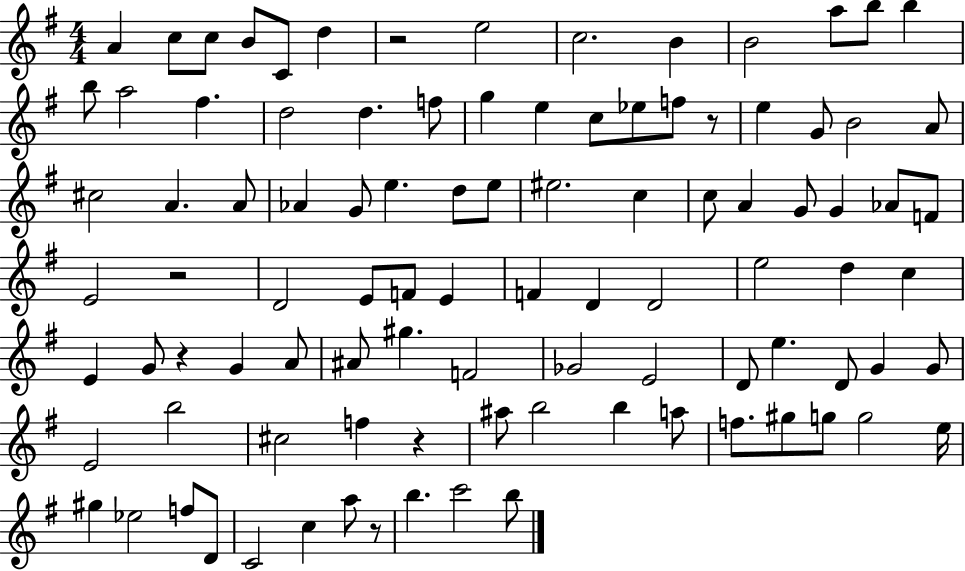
A4/q C5/e C5/e B4/e C4/e D5/q R/h E5/h C5/h. B4/q B4/h A5/e B5/e B5/q B5/e A5/h F#5/q. D5/h D5/q. F5/e G5/q E5/q C5/e Eb5/e F5/e R/e E5/q G4/e B4/h A4/e C#5/h A4/q. A4/e Ab4/q G4/e E5/q. D5/e E5/e E#5/h. C5/q C5/e A4/q G4/e G4/q Ab4/e F4/e E4/h R/h D4/h E4/e F4/e E4/q F4/q D4/q D4/h E5/h D5/q C5/q E4/q G4/e R/q G4/q A4/e A#4/e G#5/q. F4/h Gb4/h E4/h D4/e E5/q. D4/e G4/q G4/e E4/h B5/h C#5/h F5/q R/q A#5/e B5/h B5/q A5/e F5/e. G#5/e G5/e G5/h E5/s G#5/q Eb5/h F5/e D4/e C4/h C5/q A5/e R/e B5/q. C6/h B5/e